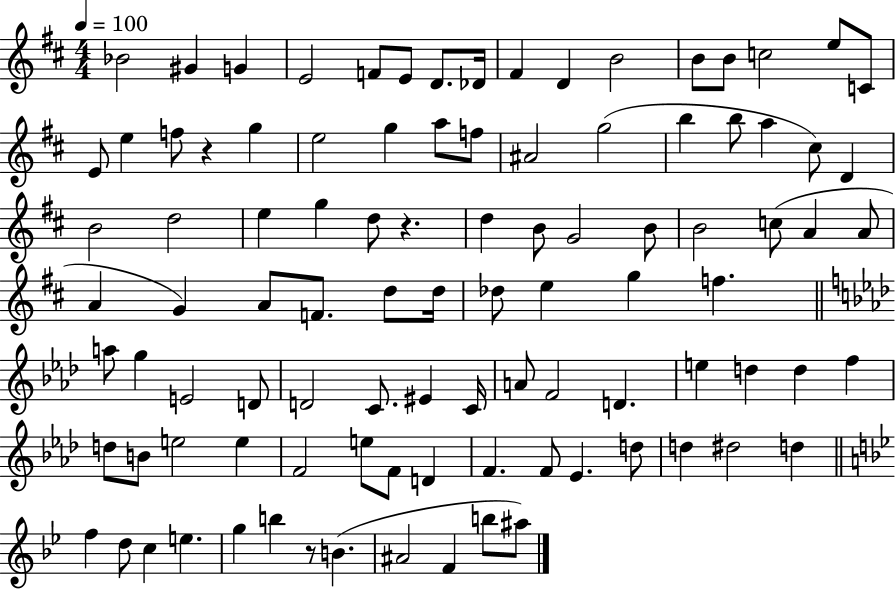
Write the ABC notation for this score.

X:1
T:
M:4/4
L:1/8
Q:1/4=100
K:D
_B4 ^G2 =G2 | E4 =F E D3/2 _D/2 | F2 D2 B4 | B B =c4 e =C |
E e2 =f z2 g2 | e4 g2 a =f | ^A4 (g4 | b2 b a2 c) D2 |
B4 d4 | e2 g2 d z3 | d2 B G4 B | B4 (=c A2 A |
A2 G2) A =F3/2 d d/2 | _d e2 g2 =f3 ||
K:Fm
=a g2 =E4 =D | =D4 C3/2 ^E2 C/2 | =A F4 =D3 | =e2 =d2 =d2 f2 |
=d =B =e4 =e2 | F4 =e F =D2 | F3 F E3 =d | =d2 ^d4 =d2 ||
K:Bb
f2 d c2 =e3 | g2 =b2 z (=B3 | ^A4 F2 =b ^a) |]